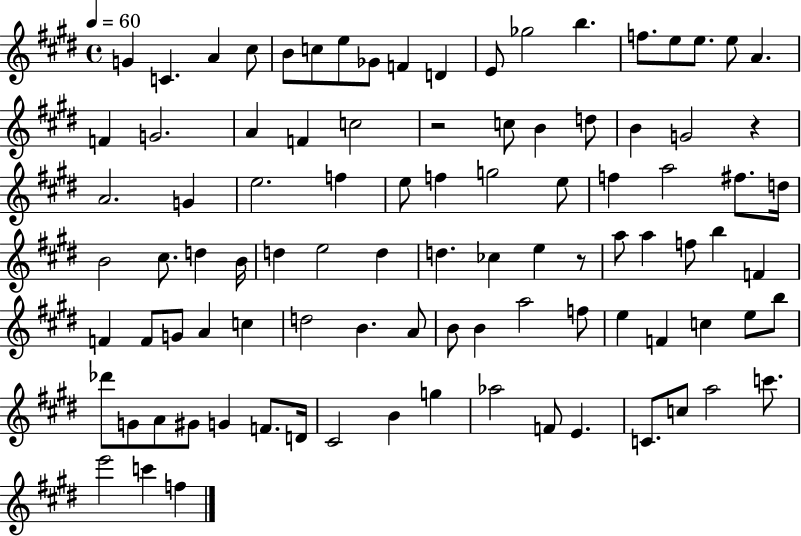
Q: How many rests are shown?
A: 3